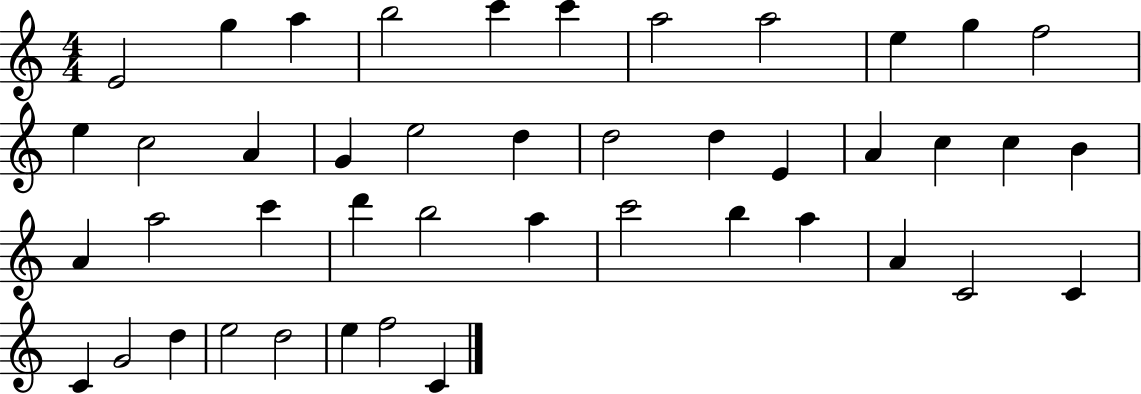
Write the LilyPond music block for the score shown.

{
  \clef treble
  \numericTimeSignature
  \time 4/4
  \key c \major
  e'2 g''4 a''4 | b''2 c'''4 c'''4 | a''2 a''2 | e''4 g''4 f''2 | \break e''4 c''2 a'4 | g'4 e''2 d''4 | d''2 d''4 e'4 | a'4 c''4 c''4 b'4 | \break a'4 a''2 c'''4 | d'''4 b''2 a''4 | c'''2 b''4 a''4 | a'4 c'2 c'4 | \break c'4 g'2 d''4 | e''2 d''2 | e''4 f''2 c'4 | \bar "|."
}